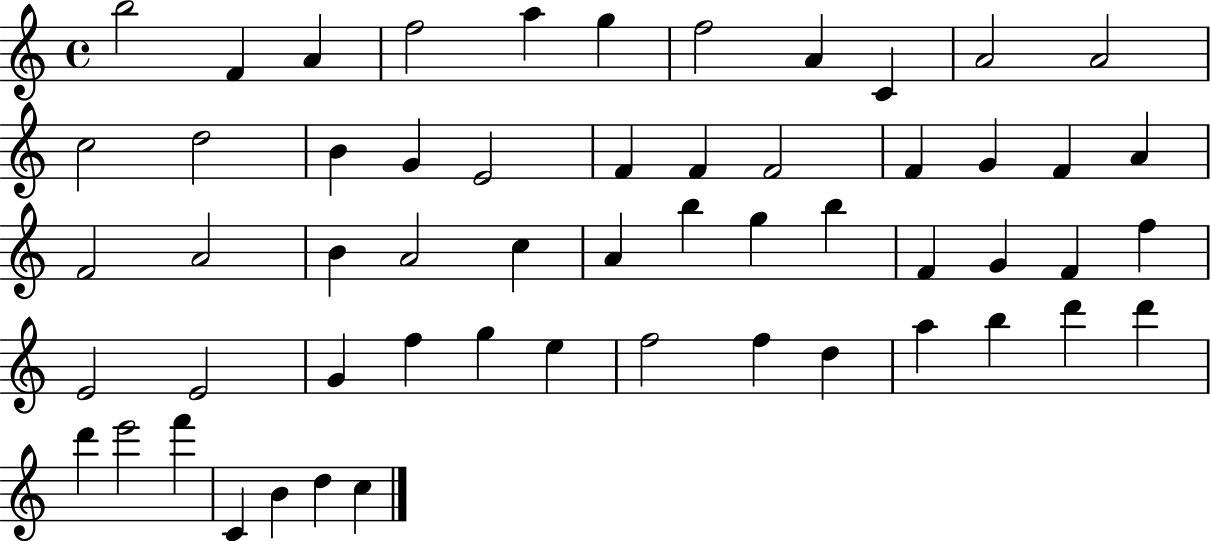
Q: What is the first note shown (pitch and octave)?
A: B5